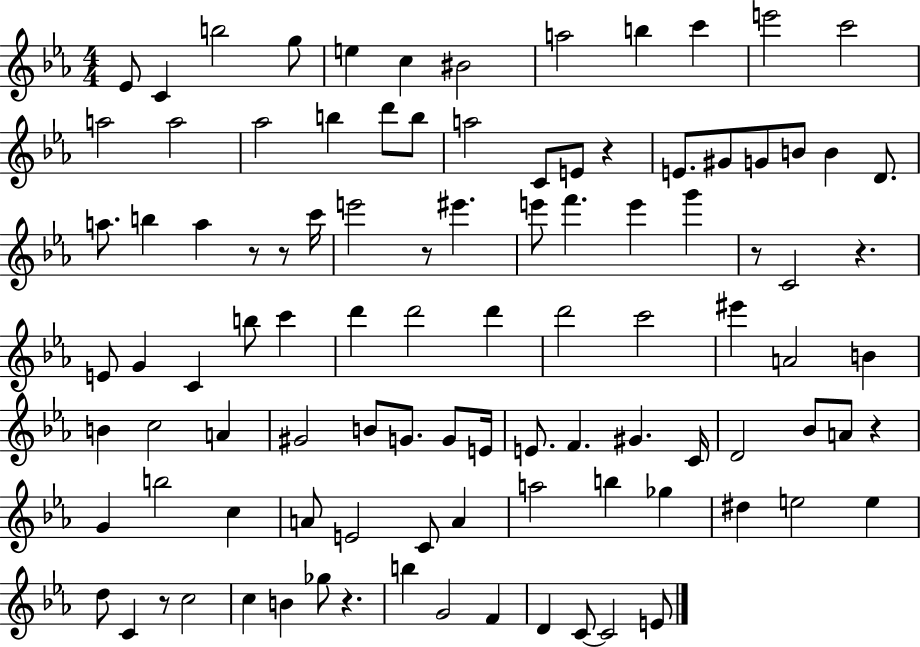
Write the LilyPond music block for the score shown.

{
  \clef treble
  \numericTimeSignature
  \time 4/4
  \key ees \major
  ees'8 c'4 b''2 g''8 | e''4 c''4 bis'2 | a''2 b''4 c'''4 | e'''2 c'''2 | \break a''2 a''2 | aes''2 b''4 d'''8 b''8 | a''2 c'8 e'8 r4 | e'8. gis'8 g'8 b'8 b'4 d'8. | \break a''8. b''4 a''4 r8 r8 c'''16 | e'''2 r8 eis'''4. | e'''8 f'''4. e'''4 g'''4 | r8 c'2 r4. | \break e'8 g'4 c'4 b''8 c'''4 | d'''4 d'''2 d'''4 | d'''2 c'''2 | eis'''4 a'2 b'4 | \break b'4 c''2 a'4 | gis'2 b'8 g'8. g'8 e'16 | e'8. f'4. gis'4. c'16 | d'2 bes'8 a'8 r4 | \break g'4 b''2 c''4 | a'8 e'2 c'8 a'4 | a''2 b''4 ges''4 | dis''4 e''2 e''4 | \break d''8 c'4 r8 c''2 | c''4 b'4 ges''8 r4. | b''4 g'2 f'4 | d'4 c'8~ c'2 e'8 | \break \bar "|."
}